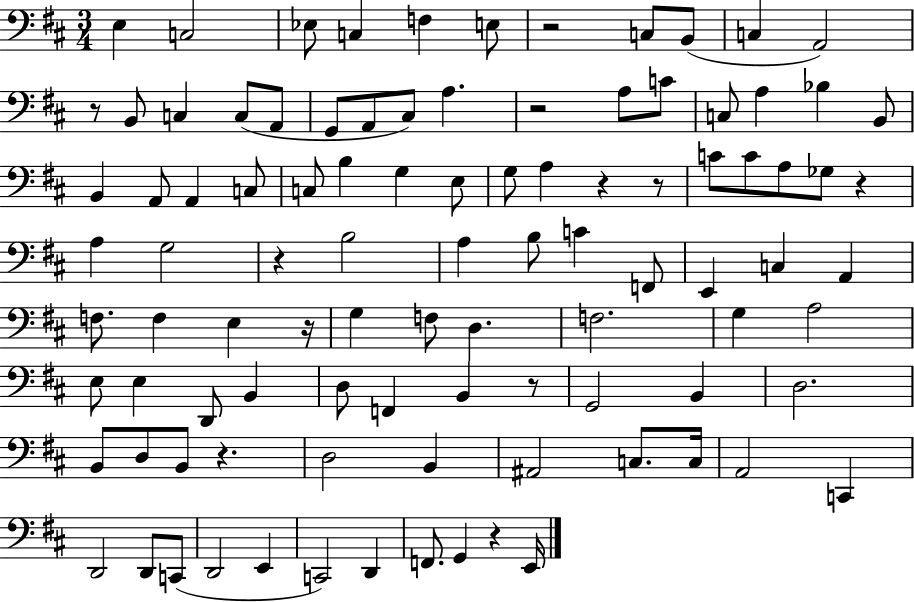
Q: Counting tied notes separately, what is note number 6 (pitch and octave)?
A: E3